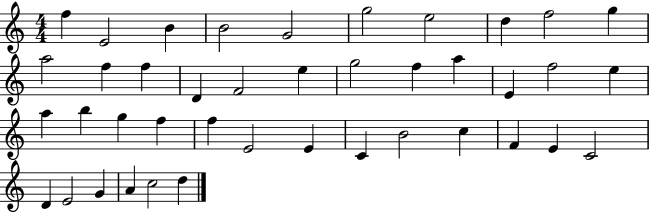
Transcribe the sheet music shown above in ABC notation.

X:1
T:
M:4/4
L:1/8
K:C
f2 E4 B2 | B4 G4 | g4 e4 | d2 f4 g2 |
a4 f2 f2 | D2 F4 e2 | g4 f2 a2 | E2 f4 e2 |
a2 b2 g2 f2 | f2 E4 E2 | C2 B4 c2 | F2 E2 C4 |
D2 E4 G2 | A2 c4 d2 |]